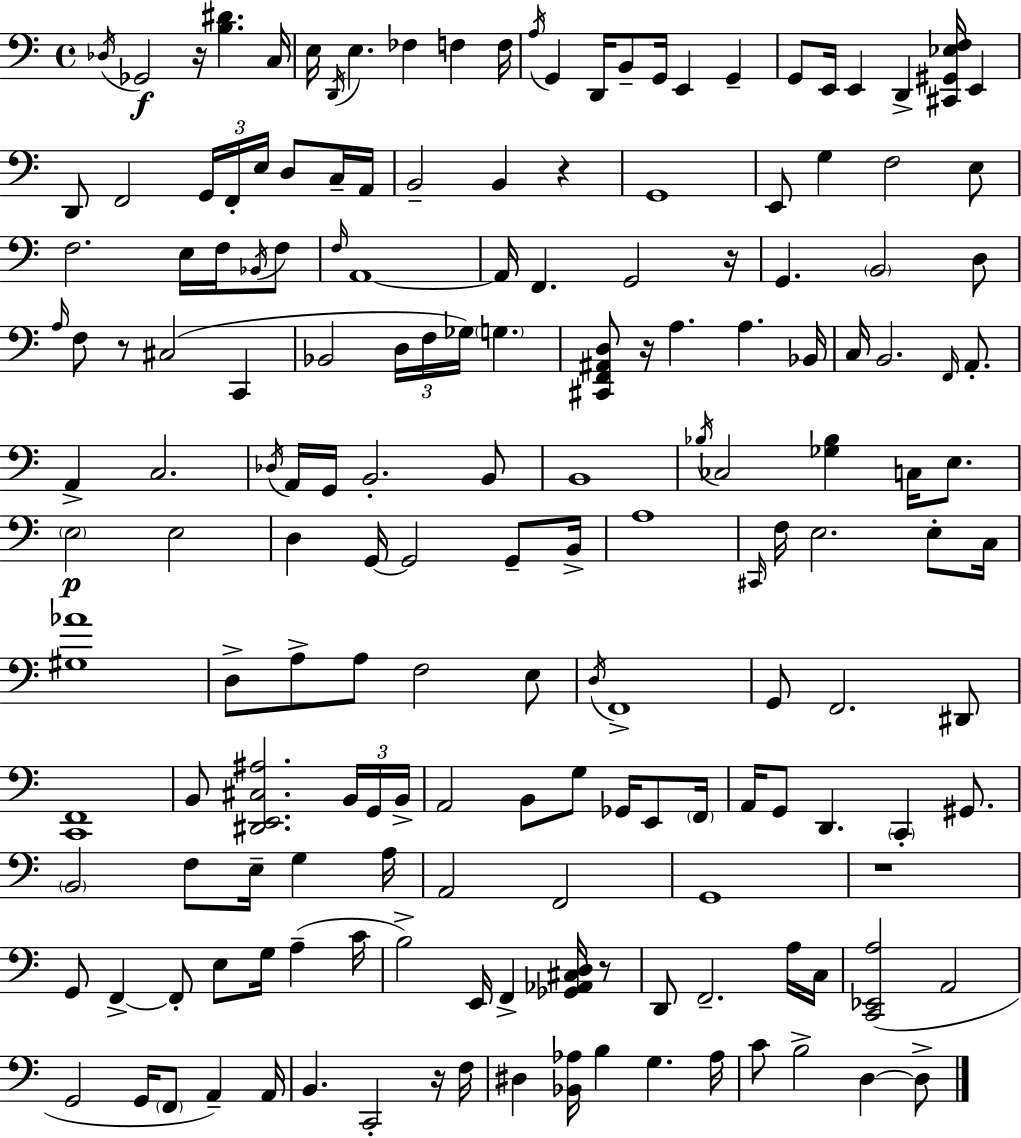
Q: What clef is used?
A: bass